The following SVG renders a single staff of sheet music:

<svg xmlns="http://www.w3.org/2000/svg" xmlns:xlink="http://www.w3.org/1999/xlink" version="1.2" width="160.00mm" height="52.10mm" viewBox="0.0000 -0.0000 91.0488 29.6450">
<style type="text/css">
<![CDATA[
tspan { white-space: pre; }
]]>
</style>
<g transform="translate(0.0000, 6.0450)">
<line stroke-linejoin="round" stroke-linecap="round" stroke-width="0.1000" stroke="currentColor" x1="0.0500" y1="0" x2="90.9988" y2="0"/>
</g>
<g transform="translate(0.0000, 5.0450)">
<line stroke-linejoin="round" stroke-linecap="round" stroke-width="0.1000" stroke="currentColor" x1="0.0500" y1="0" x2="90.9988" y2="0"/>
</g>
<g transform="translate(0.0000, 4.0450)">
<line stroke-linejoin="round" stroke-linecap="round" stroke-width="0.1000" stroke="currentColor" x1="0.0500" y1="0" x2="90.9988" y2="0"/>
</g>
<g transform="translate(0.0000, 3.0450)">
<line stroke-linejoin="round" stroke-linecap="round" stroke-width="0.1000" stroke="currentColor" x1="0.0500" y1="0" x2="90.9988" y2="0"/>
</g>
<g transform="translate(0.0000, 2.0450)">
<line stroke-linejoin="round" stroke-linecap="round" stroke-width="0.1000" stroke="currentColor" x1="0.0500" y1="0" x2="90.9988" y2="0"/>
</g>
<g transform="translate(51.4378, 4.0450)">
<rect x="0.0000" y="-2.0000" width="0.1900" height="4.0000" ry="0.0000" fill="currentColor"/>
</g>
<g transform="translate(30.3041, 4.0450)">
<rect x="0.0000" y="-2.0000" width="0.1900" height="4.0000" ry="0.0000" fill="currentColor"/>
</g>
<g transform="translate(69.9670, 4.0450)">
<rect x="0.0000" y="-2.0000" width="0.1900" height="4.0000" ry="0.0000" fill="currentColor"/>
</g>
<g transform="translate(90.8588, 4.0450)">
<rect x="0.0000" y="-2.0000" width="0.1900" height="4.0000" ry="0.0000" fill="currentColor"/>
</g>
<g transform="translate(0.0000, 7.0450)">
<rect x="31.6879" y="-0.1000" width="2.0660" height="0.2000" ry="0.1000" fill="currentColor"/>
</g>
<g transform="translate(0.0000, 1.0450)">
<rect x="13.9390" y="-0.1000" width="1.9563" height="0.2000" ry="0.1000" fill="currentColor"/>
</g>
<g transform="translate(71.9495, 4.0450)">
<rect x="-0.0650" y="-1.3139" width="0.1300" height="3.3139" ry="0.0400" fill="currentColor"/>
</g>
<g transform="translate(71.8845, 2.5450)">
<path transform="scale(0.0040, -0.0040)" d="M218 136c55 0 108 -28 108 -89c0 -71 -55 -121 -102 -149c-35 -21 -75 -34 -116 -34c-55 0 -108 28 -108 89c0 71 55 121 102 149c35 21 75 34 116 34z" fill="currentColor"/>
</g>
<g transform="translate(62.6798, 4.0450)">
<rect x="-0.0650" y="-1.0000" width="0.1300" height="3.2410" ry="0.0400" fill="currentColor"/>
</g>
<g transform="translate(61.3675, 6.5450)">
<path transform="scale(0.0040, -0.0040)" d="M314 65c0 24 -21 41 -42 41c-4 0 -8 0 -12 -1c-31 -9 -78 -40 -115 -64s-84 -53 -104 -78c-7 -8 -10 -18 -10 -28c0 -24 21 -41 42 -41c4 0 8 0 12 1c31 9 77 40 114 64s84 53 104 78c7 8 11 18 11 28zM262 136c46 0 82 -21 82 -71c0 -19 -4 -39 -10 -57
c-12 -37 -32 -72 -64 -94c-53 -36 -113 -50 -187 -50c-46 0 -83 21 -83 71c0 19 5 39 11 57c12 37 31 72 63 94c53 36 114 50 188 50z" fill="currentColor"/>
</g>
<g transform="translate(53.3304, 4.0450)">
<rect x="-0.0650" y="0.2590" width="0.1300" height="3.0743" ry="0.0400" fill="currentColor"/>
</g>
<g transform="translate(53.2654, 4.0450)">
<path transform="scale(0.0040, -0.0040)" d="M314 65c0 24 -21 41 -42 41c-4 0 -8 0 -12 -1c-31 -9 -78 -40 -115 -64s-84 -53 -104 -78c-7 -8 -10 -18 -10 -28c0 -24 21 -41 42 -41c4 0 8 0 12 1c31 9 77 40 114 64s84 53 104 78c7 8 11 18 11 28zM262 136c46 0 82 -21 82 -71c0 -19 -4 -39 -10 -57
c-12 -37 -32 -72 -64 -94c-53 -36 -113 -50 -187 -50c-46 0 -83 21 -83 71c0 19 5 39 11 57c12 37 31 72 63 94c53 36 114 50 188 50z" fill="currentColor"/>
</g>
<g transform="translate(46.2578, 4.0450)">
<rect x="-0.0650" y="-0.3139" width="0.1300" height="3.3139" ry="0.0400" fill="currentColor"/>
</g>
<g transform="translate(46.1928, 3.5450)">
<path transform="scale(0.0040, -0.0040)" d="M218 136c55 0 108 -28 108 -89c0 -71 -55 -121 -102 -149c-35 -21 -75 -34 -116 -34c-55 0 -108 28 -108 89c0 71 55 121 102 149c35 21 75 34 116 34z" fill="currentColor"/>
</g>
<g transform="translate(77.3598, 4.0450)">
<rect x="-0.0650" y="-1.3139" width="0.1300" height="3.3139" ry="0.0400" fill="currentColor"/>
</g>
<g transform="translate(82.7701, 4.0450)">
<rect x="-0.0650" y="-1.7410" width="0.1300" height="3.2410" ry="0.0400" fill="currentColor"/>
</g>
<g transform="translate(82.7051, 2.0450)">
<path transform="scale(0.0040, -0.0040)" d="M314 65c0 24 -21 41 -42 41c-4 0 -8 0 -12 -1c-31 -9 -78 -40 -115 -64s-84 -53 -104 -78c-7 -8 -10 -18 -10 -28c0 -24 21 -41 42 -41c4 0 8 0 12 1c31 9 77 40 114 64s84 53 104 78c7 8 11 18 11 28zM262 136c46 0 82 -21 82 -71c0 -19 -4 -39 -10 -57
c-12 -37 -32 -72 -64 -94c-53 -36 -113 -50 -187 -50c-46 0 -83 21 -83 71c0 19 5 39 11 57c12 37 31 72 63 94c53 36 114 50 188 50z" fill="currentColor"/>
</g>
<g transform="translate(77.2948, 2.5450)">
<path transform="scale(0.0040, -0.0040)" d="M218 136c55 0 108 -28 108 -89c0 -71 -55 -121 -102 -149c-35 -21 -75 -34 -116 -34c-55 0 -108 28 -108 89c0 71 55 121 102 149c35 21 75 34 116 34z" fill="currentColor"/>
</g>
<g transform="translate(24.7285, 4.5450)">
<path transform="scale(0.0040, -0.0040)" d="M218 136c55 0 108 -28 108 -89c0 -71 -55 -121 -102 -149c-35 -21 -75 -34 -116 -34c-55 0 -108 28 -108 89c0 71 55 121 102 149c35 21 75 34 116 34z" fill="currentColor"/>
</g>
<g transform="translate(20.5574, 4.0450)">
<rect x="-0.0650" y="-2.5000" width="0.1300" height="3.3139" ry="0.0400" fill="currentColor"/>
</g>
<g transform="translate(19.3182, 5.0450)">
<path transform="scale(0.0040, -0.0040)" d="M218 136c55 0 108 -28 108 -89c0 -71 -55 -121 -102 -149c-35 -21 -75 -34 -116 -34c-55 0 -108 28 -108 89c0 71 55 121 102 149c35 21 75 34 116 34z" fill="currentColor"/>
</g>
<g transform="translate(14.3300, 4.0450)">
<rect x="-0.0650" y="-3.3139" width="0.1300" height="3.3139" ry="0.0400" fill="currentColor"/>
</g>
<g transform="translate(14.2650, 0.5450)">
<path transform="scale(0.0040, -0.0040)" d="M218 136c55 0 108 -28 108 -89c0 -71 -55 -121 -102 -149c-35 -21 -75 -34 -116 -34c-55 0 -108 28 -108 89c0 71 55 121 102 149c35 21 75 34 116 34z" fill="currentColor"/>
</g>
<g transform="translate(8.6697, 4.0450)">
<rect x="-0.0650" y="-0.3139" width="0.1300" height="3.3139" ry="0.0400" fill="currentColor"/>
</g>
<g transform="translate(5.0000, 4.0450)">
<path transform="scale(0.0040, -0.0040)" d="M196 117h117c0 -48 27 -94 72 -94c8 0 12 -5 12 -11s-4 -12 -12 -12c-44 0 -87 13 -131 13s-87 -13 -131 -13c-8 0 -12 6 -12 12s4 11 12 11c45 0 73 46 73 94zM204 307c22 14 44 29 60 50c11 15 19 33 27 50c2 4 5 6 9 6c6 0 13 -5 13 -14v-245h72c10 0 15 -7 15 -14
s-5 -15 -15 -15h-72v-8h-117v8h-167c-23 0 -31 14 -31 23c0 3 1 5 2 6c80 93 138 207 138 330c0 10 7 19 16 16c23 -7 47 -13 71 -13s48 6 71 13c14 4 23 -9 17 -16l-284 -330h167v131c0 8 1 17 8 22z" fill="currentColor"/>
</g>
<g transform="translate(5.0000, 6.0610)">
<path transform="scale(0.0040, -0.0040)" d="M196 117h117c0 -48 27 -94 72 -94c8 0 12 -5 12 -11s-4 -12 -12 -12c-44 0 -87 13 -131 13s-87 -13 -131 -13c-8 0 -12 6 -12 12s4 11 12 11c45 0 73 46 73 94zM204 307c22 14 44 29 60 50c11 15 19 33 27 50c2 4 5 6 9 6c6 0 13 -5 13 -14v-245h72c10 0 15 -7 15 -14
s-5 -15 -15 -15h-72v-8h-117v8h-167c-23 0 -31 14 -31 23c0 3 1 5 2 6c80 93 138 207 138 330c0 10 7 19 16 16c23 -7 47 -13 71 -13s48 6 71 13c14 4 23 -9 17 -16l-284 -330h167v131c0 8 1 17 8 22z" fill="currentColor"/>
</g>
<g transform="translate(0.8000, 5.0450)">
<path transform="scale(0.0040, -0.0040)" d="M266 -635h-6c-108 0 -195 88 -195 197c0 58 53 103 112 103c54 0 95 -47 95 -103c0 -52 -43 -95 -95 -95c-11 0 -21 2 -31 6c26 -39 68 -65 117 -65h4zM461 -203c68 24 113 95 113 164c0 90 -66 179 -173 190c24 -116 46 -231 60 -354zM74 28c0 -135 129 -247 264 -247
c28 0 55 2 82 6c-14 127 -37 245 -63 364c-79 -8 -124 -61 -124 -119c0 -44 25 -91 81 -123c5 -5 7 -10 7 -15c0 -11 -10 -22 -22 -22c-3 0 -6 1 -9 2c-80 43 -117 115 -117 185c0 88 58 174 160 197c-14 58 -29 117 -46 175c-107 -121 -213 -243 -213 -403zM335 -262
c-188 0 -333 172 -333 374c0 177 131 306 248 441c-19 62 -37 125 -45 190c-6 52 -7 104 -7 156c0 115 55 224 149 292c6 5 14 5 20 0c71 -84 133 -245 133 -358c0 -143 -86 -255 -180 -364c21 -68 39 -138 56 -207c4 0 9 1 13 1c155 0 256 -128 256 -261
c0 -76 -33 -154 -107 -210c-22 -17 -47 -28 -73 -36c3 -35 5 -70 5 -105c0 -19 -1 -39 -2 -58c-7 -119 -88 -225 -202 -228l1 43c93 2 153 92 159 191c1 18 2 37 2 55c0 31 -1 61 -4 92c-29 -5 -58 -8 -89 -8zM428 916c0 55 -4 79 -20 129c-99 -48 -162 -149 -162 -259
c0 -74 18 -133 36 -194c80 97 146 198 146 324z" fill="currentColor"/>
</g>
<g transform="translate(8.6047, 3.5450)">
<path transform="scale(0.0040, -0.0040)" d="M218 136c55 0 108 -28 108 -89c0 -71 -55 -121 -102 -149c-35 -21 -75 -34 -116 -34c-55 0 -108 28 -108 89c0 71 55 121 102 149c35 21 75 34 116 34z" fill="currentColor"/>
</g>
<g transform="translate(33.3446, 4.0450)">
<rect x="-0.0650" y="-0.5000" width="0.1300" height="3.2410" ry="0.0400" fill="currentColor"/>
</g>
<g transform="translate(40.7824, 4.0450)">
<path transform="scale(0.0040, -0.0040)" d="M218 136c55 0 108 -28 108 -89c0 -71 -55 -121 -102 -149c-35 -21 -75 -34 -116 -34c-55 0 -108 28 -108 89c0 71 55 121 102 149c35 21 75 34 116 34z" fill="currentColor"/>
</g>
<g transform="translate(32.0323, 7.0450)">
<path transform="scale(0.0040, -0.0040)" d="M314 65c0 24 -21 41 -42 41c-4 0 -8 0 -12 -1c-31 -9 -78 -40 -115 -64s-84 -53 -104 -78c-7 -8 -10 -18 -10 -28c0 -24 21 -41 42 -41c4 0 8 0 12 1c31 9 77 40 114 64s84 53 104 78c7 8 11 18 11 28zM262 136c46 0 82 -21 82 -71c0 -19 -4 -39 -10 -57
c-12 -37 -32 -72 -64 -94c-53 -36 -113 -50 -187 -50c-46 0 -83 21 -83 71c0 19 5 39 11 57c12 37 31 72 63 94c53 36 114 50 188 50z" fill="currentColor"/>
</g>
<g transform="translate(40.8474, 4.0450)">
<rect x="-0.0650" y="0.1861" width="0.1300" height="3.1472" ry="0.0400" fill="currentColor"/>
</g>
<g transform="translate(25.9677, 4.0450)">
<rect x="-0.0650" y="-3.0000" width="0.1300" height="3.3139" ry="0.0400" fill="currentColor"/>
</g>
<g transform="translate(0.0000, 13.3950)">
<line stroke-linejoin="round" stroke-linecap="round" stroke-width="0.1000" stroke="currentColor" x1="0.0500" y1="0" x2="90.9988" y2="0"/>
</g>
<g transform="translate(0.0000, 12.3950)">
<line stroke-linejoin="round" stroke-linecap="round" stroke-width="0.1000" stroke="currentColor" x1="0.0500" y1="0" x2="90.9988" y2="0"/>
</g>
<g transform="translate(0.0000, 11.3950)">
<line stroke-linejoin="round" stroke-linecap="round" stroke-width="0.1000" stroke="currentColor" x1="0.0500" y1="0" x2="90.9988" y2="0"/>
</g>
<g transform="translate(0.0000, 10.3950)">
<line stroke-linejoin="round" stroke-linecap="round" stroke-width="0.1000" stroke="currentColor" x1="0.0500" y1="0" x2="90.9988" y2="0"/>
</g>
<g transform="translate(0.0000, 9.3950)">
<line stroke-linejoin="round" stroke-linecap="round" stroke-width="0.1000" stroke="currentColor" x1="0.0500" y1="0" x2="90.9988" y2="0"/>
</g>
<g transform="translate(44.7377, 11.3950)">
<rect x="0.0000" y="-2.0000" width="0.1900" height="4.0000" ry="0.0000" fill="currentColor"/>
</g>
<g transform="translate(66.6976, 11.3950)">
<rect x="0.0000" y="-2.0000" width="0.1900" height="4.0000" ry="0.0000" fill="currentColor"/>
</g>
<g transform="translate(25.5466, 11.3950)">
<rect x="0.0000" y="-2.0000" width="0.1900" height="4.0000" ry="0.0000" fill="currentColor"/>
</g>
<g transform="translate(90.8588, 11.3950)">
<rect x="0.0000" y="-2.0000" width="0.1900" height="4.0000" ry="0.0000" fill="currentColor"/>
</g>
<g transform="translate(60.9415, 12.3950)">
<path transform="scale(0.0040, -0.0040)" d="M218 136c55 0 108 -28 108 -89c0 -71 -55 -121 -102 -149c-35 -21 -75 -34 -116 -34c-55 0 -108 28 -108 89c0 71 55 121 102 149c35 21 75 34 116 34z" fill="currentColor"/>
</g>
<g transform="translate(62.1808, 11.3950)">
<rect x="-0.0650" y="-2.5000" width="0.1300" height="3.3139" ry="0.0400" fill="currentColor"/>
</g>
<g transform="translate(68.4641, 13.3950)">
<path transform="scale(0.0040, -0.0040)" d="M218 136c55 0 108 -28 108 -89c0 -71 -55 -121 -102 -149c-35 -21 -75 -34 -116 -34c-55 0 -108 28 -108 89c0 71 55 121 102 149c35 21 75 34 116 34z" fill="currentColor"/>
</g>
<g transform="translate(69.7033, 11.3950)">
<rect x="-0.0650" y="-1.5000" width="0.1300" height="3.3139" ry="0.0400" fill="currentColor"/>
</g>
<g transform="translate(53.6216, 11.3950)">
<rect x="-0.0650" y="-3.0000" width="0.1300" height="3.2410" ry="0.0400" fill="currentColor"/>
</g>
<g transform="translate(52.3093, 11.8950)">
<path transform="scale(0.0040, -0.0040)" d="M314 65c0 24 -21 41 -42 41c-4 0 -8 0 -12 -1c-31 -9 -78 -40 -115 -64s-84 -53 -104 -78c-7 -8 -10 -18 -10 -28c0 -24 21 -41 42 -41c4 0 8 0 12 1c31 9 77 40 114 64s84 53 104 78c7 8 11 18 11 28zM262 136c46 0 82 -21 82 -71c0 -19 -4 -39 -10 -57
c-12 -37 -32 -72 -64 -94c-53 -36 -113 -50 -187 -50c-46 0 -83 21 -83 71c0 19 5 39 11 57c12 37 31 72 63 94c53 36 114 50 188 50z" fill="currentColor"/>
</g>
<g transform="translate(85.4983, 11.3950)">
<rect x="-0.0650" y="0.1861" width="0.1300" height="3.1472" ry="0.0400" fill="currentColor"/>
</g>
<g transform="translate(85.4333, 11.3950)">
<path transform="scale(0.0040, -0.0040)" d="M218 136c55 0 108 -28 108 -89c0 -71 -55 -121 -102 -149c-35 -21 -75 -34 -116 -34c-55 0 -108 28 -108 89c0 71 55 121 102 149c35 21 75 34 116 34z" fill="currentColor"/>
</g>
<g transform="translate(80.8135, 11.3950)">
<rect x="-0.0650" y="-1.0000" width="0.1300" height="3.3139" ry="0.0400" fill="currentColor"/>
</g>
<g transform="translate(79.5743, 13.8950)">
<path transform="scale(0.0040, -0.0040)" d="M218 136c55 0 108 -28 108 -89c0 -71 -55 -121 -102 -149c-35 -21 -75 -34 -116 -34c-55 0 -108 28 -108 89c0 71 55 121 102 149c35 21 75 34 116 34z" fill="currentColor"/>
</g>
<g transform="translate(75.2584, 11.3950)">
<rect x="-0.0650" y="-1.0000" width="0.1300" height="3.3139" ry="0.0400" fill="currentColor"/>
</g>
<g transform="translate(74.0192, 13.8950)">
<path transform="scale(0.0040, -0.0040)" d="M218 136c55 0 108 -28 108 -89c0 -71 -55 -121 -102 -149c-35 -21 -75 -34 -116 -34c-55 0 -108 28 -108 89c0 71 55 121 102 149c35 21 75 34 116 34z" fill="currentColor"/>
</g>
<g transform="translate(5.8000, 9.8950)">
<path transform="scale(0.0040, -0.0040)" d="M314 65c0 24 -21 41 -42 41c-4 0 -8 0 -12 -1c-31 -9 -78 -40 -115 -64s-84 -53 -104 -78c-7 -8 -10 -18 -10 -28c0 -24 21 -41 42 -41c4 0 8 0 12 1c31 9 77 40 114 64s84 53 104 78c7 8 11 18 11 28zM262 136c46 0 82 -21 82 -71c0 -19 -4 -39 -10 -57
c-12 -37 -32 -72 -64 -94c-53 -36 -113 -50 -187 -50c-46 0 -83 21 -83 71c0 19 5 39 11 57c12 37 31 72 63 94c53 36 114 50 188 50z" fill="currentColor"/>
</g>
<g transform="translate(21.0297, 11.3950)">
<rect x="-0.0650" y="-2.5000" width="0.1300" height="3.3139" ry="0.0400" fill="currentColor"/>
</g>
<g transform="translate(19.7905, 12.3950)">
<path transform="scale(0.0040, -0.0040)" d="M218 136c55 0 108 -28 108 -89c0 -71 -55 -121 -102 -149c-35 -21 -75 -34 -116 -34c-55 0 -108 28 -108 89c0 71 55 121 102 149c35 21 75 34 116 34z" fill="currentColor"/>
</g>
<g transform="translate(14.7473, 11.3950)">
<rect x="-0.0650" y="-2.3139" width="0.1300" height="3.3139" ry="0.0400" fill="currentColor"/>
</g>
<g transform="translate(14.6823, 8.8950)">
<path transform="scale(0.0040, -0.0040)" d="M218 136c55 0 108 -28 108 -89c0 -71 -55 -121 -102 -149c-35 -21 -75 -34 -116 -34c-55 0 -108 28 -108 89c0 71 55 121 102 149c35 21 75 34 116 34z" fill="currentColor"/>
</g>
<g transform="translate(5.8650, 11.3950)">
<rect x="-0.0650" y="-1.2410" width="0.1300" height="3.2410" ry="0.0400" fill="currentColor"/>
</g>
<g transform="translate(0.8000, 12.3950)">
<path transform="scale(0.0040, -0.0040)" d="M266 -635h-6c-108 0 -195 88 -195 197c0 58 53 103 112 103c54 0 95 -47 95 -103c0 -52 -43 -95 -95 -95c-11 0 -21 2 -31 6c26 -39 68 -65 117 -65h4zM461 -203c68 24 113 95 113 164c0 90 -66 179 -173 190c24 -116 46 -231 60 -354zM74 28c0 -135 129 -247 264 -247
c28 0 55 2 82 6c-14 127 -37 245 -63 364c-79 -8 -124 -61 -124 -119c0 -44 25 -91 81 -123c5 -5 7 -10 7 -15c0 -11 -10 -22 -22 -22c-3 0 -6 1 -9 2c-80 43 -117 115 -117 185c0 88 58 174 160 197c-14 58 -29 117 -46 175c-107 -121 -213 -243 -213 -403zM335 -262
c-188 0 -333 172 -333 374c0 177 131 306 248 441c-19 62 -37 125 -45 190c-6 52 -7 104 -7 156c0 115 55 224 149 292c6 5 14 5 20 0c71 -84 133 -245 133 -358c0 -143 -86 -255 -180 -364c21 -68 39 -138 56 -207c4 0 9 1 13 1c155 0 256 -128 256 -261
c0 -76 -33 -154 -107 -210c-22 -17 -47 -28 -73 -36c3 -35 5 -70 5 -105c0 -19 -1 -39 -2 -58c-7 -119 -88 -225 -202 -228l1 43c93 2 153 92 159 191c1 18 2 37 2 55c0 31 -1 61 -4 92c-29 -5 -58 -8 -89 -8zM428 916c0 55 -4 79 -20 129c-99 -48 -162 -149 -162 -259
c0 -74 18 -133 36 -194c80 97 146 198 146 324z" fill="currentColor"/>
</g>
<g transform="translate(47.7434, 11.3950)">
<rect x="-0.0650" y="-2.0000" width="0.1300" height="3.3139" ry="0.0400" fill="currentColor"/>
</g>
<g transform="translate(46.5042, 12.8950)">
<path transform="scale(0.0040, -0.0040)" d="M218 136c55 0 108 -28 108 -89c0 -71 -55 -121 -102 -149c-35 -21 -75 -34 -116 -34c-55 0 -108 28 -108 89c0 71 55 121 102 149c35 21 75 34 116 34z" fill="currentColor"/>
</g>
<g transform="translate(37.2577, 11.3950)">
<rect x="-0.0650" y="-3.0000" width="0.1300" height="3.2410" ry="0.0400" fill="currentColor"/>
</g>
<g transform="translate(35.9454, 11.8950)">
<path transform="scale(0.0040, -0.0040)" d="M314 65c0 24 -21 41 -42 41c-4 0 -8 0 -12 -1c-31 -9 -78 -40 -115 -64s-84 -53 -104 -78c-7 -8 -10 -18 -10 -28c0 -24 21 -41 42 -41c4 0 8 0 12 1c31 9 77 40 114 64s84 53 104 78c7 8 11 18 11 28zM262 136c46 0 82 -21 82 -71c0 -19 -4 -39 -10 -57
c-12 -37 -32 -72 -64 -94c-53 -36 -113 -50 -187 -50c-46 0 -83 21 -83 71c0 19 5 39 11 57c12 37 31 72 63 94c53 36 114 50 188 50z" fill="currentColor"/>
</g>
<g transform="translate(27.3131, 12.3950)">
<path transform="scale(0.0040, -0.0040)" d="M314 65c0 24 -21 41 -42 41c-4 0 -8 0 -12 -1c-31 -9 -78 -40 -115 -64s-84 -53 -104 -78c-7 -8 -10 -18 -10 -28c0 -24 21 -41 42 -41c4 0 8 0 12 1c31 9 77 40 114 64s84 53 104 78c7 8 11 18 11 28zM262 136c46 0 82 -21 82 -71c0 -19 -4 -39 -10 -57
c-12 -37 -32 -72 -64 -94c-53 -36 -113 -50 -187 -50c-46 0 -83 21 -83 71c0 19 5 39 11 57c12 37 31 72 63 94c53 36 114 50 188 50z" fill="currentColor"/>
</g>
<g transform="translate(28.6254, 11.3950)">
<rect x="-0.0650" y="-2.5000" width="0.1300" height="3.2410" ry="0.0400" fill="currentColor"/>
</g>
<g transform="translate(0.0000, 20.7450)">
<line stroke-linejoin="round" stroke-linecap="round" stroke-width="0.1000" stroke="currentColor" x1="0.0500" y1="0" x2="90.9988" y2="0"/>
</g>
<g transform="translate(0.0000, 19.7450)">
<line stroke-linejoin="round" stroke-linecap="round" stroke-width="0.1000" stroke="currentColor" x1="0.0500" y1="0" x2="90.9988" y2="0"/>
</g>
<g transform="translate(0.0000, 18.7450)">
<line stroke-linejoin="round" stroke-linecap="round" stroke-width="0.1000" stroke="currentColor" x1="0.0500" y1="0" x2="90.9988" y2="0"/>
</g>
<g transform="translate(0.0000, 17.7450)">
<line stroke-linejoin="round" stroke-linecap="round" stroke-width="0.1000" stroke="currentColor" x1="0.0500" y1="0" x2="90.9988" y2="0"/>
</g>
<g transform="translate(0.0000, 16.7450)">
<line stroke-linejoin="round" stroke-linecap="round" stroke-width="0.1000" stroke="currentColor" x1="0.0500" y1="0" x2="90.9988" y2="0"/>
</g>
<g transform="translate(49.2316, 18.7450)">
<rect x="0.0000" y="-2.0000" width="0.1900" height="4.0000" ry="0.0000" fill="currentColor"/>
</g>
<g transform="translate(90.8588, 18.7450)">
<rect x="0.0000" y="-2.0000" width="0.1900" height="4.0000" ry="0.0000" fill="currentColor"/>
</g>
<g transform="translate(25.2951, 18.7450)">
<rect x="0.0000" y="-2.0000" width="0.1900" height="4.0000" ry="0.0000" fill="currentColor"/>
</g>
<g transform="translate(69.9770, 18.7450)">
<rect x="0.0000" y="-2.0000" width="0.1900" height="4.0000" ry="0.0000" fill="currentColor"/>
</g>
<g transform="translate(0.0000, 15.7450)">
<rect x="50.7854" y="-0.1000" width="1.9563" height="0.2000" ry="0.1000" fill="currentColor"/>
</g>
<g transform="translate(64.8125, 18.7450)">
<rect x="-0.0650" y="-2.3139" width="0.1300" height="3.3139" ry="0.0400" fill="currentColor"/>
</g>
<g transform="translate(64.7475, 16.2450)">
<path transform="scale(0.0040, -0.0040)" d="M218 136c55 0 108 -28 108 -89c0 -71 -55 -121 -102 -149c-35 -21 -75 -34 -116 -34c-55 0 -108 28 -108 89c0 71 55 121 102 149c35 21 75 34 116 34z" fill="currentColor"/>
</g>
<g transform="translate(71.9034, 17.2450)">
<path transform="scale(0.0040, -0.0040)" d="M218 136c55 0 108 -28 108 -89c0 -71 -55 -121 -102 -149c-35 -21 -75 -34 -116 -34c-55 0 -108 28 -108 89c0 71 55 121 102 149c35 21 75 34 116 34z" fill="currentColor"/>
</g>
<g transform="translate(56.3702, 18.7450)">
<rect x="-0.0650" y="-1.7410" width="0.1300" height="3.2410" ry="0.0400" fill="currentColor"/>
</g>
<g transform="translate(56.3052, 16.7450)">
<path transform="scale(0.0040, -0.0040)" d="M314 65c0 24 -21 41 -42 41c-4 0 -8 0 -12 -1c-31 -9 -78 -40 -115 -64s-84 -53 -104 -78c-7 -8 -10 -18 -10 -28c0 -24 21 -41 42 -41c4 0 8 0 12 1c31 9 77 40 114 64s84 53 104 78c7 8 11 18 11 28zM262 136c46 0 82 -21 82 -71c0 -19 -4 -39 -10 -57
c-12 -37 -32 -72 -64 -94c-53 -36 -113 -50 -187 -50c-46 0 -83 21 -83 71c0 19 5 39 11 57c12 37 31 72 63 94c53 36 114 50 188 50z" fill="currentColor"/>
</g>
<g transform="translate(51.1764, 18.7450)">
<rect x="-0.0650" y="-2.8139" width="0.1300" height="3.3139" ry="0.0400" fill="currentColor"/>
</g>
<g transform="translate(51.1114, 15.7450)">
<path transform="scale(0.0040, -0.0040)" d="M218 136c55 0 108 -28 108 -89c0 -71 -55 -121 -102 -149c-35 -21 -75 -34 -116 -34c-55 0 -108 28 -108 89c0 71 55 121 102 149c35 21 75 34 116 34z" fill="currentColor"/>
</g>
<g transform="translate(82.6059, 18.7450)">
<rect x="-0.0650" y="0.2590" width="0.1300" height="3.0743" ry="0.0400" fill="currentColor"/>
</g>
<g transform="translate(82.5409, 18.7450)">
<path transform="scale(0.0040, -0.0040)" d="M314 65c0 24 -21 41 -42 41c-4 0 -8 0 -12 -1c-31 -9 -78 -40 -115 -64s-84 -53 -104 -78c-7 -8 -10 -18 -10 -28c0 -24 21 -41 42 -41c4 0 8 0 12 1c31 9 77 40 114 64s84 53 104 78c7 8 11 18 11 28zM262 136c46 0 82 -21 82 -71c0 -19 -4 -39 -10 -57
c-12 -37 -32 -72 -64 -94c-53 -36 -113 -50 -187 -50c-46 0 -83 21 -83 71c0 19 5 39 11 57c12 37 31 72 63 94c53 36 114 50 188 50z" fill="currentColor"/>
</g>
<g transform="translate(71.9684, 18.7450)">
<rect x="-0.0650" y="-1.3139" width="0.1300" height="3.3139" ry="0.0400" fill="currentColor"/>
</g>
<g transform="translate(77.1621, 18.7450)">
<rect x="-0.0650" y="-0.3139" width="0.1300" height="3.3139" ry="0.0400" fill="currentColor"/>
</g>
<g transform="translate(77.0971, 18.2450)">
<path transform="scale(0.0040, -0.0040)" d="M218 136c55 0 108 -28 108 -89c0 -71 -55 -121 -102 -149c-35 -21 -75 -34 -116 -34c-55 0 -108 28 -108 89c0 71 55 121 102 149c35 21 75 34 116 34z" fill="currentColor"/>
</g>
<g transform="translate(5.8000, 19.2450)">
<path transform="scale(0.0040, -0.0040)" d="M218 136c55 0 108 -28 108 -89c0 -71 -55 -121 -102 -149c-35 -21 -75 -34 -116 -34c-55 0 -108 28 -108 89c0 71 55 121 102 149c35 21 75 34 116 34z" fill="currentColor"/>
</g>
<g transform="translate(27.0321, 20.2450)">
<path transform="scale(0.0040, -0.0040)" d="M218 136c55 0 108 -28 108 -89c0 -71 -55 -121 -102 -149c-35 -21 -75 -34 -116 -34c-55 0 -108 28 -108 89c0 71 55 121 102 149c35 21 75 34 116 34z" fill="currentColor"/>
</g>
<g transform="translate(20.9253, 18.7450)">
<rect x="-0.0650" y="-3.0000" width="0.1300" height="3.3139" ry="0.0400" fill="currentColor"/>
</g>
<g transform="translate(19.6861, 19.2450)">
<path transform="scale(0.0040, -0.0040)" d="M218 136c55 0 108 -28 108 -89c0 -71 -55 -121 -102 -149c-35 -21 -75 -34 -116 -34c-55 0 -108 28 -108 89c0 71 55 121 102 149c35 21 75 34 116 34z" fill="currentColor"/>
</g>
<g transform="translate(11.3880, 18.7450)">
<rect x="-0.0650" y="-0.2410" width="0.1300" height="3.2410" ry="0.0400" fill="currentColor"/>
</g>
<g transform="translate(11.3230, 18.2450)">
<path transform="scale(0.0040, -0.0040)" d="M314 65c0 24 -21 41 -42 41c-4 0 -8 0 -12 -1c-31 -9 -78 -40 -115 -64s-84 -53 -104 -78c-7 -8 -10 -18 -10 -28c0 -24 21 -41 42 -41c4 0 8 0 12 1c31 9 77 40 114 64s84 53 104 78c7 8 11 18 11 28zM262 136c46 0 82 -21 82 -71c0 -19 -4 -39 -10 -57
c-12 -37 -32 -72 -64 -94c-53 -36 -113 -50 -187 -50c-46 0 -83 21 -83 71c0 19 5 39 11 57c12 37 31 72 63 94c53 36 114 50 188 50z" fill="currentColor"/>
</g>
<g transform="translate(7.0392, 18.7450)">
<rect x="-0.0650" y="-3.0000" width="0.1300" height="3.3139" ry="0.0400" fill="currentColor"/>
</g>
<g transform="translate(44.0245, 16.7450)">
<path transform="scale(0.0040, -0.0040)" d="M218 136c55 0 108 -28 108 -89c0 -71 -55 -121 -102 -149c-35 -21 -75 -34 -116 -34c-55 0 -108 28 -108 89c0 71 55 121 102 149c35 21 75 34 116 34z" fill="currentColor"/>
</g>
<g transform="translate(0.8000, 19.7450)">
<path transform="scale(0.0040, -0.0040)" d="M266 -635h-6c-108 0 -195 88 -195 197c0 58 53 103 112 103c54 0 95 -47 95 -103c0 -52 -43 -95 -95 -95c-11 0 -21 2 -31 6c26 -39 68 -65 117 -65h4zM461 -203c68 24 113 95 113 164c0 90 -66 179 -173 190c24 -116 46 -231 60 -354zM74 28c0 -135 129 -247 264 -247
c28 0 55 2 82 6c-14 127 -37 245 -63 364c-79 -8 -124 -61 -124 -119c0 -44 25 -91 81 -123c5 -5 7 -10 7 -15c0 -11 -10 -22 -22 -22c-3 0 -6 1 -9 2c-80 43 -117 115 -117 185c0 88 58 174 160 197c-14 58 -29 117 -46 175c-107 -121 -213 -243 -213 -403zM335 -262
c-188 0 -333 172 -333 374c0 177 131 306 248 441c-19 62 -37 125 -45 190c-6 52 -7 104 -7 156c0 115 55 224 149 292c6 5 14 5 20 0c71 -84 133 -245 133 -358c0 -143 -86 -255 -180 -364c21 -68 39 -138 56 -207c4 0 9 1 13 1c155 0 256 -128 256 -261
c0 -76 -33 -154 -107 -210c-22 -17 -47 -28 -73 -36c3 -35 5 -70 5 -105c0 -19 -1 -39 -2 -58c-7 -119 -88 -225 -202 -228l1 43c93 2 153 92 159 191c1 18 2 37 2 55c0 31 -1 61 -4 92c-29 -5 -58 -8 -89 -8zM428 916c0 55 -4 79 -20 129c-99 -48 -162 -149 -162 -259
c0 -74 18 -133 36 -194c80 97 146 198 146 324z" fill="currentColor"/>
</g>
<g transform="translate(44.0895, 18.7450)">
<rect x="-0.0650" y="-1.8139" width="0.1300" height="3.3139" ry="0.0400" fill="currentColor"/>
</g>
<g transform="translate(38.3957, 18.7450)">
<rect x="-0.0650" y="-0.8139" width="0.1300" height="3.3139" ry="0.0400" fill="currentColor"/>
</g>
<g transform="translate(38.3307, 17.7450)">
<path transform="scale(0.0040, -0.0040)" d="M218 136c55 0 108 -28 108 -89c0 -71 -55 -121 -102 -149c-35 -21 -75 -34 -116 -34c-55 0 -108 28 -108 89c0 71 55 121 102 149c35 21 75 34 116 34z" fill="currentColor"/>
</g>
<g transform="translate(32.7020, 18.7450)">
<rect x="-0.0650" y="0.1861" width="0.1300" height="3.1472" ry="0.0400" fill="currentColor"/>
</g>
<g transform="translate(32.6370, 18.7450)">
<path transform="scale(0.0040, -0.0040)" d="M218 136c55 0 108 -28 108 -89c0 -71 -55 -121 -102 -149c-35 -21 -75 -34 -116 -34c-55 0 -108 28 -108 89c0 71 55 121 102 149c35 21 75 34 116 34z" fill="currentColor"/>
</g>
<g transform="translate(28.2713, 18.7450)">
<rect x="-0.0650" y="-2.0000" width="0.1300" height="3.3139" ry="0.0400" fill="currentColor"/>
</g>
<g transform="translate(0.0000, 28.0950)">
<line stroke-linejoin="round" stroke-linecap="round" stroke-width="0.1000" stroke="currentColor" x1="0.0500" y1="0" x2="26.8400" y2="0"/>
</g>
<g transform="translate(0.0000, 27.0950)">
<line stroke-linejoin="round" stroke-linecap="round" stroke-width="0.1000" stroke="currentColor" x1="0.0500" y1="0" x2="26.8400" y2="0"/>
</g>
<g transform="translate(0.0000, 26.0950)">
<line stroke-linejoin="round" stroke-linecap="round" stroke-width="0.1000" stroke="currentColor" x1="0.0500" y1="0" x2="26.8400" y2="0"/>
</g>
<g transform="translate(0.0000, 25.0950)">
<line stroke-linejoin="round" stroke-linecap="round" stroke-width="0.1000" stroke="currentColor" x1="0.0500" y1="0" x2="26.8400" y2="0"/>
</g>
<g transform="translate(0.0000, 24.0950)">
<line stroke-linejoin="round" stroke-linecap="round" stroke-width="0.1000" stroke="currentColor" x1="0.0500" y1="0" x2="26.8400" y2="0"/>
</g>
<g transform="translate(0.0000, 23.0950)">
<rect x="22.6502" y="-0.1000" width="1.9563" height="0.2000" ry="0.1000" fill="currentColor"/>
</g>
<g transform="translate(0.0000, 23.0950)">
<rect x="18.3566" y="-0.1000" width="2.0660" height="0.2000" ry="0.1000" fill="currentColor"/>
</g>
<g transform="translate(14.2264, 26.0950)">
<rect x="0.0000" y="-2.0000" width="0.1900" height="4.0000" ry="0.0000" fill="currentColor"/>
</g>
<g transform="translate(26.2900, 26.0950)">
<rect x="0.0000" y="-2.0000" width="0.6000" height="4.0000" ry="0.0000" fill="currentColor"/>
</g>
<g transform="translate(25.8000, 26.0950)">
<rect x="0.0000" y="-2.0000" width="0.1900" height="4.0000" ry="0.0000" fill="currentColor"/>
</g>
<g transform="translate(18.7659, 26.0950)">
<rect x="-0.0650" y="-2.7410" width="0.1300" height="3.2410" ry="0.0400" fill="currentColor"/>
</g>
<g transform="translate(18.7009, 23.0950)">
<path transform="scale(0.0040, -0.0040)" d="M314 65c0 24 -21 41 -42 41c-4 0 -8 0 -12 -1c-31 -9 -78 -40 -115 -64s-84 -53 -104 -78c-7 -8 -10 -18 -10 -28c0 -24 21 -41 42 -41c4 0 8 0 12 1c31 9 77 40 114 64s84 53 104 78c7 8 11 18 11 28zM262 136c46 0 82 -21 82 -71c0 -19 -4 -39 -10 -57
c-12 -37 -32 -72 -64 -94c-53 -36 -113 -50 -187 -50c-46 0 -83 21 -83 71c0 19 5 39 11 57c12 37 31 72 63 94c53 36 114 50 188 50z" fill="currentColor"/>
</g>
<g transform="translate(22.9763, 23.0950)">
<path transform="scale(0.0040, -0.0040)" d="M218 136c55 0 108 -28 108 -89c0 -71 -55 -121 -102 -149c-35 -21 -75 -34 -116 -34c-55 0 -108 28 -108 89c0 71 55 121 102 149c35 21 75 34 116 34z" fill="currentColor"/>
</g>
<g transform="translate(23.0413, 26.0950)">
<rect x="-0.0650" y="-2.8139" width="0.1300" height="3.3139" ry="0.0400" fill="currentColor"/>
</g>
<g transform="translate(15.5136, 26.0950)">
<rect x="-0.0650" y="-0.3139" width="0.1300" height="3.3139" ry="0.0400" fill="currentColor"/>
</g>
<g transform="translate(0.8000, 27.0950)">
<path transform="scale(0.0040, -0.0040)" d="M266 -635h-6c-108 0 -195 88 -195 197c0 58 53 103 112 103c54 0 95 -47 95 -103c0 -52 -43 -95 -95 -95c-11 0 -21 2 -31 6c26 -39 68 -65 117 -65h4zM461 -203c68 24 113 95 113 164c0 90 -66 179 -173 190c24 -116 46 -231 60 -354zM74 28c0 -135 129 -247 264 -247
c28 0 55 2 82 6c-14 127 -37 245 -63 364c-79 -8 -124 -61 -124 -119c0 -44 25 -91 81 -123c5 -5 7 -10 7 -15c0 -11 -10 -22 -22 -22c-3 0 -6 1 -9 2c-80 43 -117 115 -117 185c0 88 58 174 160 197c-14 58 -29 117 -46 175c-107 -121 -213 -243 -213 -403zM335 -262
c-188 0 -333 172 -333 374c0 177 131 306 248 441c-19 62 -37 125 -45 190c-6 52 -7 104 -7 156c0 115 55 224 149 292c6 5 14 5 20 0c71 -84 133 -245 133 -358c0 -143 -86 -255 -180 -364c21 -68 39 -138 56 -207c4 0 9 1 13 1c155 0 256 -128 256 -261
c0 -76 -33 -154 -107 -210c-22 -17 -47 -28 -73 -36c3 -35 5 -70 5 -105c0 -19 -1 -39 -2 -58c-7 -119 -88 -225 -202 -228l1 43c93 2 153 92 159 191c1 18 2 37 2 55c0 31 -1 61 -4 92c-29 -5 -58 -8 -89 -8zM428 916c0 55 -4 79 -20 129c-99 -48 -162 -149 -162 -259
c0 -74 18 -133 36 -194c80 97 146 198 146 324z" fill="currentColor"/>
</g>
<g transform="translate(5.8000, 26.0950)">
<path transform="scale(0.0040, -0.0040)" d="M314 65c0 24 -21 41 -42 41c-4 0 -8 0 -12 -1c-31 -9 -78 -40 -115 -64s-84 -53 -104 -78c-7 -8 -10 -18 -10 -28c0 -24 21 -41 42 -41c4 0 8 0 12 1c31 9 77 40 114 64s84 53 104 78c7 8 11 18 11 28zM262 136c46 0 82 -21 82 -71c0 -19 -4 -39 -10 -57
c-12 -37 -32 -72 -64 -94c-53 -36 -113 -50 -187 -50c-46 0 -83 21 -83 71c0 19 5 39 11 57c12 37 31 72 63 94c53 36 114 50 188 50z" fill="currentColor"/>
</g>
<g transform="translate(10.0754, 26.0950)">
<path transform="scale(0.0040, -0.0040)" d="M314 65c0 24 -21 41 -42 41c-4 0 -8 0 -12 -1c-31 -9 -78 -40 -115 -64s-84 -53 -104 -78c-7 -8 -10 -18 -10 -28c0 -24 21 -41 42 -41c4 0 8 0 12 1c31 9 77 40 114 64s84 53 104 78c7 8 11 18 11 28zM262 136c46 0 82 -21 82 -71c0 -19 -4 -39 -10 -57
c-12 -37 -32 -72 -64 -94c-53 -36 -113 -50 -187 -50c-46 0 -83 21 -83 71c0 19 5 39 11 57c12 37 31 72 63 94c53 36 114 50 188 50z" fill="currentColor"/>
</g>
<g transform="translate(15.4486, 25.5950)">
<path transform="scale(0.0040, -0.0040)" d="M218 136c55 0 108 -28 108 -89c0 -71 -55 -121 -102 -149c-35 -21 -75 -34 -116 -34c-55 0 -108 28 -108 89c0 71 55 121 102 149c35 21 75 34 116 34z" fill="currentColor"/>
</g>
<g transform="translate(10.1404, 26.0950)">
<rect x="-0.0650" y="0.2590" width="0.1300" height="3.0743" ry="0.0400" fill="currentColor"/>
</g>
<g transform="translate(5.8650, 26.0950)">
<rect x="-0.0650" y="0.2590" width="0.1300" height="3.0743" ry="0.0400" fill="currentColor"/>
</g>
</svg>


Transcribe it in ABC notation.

X:1
T:
M:4/4
L:1/8
K:C
c2 b2 G2 A2 | C4 B2 c2 | B4 D4 | e2 e2 f4 |
e4 g2 G2 | G4 A4 | F2 A4 G2 | E2 D2 D2 B2 |
A2 c4 A2 | F2 B2 d2 f2 | a2 f4 g2 | e2 c2 B4 |
B4 B4 | c2 a4 a2 |]